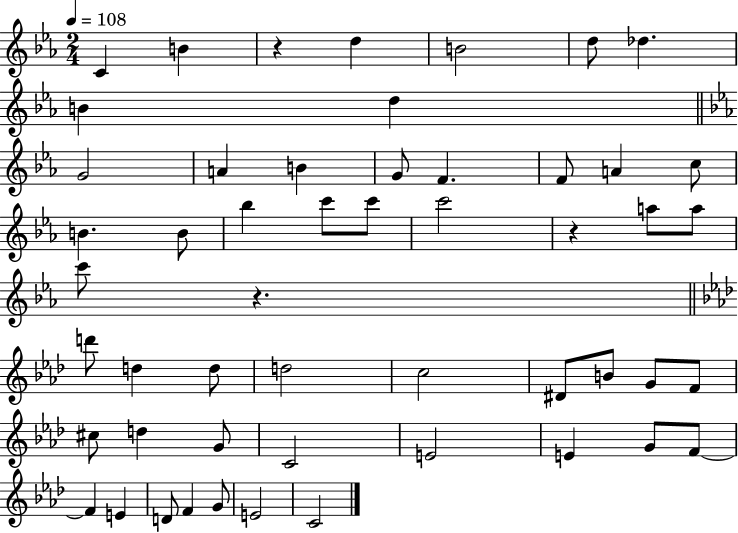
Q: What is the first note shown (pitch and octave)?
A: C4